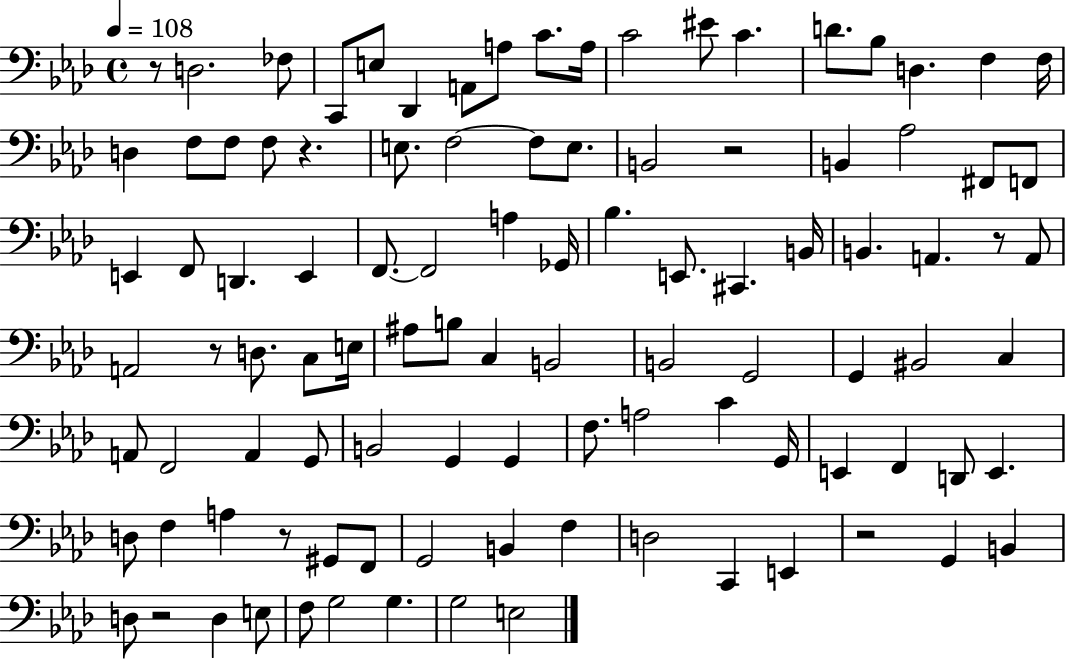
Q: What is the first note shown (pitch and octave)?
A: D3